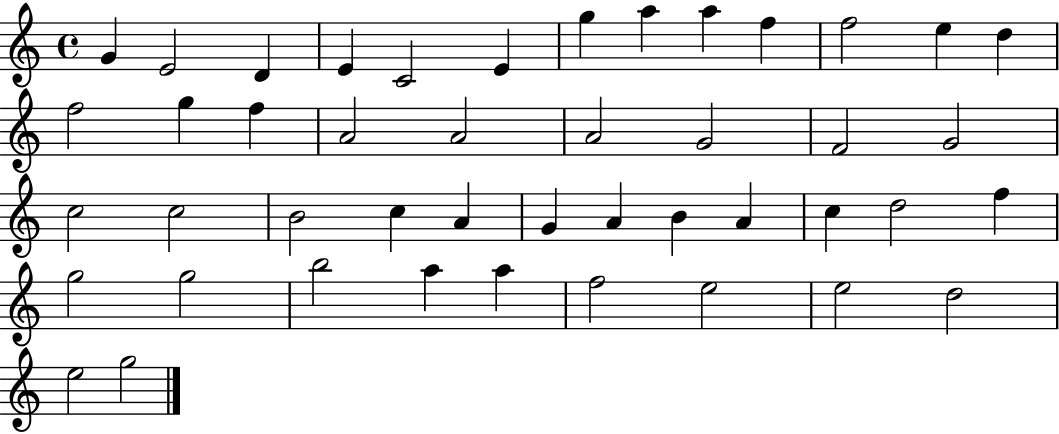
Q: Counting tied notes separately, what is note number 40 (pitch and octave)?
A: F5